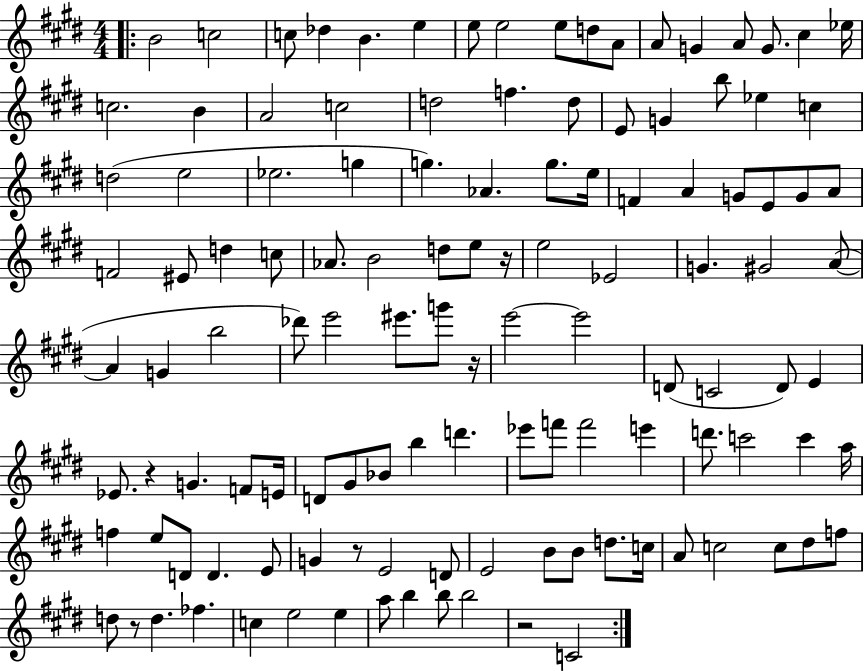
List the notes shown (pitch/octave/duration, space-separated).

B4/h C5/h C5/e Db5/q B4/q. E5/q E5/e E5/h E5/e D5/e A4/e A4/e G4/q A4/e G4/e. C#5/q Eb5/s C5/h. B4/q A4/h C5/h D5/h F5/q. D5/e E4/e G4/q B5/e Eb5/q C5/q D5/h E5/h Eb5/h. G5/q G5/q. Ab4/q. G5/e. E5/s F4/q A4/q G4/e E4/e G4/e A4/e F4/h E#4/e D5/q C5/e Ab4/e. B4/h D5/e E5/e R/s E5/h Eb4/h G4/q. G#4/h A4/e A4/q G4/q B5/h Db6/e E6/h E#6/e. G6/e R/s E6/h E6/h D4/e C4/h D4/e E4/q Eb4/e. R/q G4/q. F4/e E4/s D4/e G#4/e Bb4/e B5/q D6/q. Eb6/e F6/e F6/h E6/q D6/e. C6/h C6/q A5/s F5/q E5/e D4/e D4/q. E4/e G4/q R/e E4/h D4/e E4/h B4/e B4/e D5/e. C5/s A4/e C5/h C5/e D#5/e F5/e D5/e R/e D5/q. Fb5/q. C5/q E5/h E5/q A5/e B5/q B5/e B5/h R/h C4/h